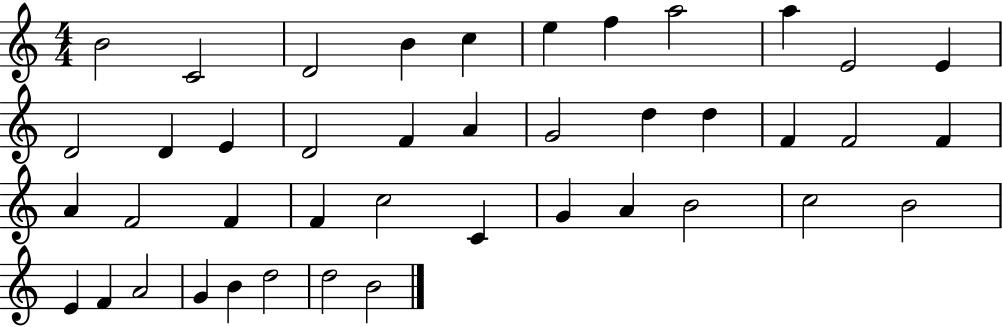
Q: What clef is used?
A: treble